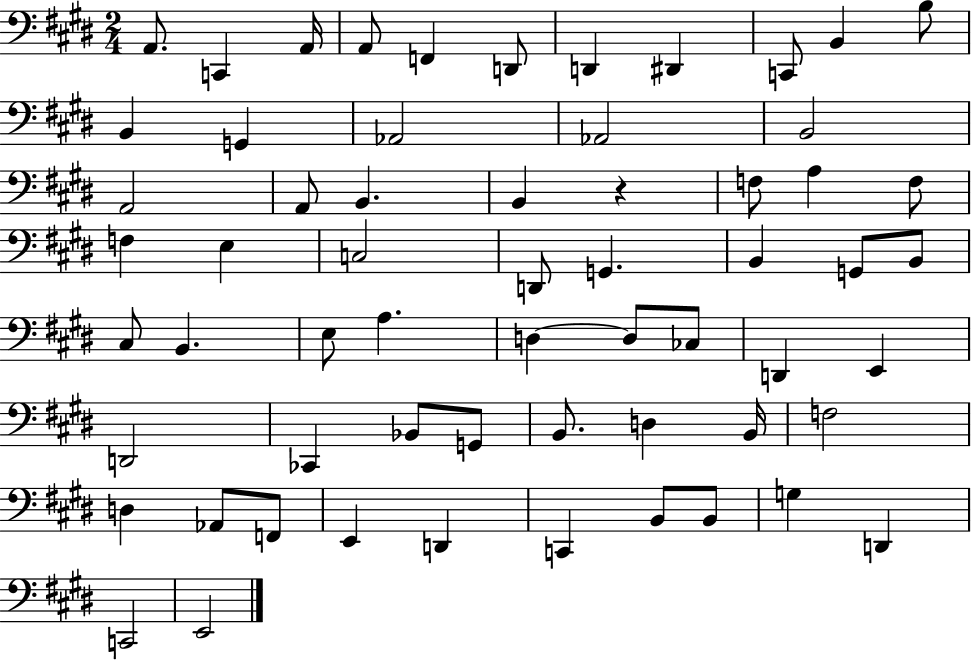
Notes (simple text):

A2/e. C2/q A2/s A2/e F2/q D2/e D2/q D#2/q C2/e B2/q B3/e B2/q G2/q Ab2/h Ab2/h B2/h A2/h A2/e B2/q. B2/q R/q F3/e A3/q F3/e F3/q E3/q C3/h D2/e G2/q. B2/q G2/e B2/e C#3/e B2/q. E3/e A3/q. D3/q D3/e Cb3/e D2/q E2/q D2/h Cb2/q Bb2/e G2/e B2/e. D3/q B2/s F3/h D3/q Ab2/e F2/e E2/q D2/q C2/q B2/e B2/e G3/q D2/q C2/h E2/h